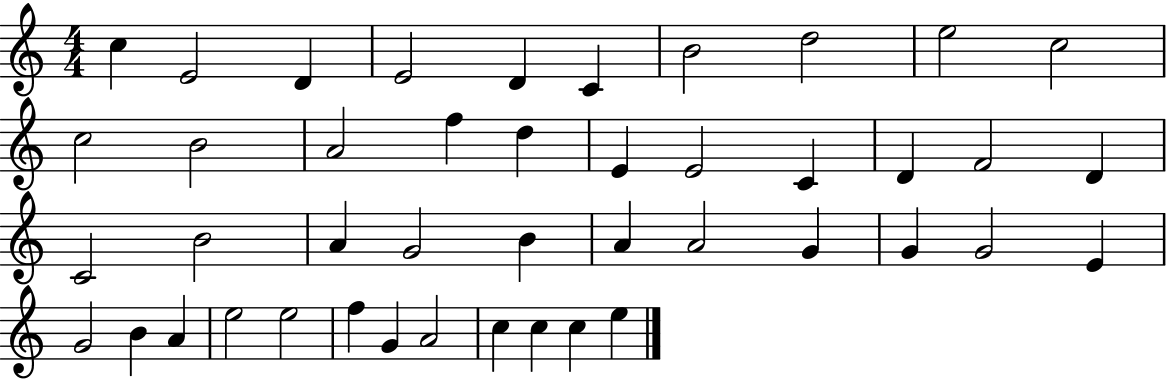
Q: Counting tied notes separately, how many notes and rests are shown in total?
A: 44